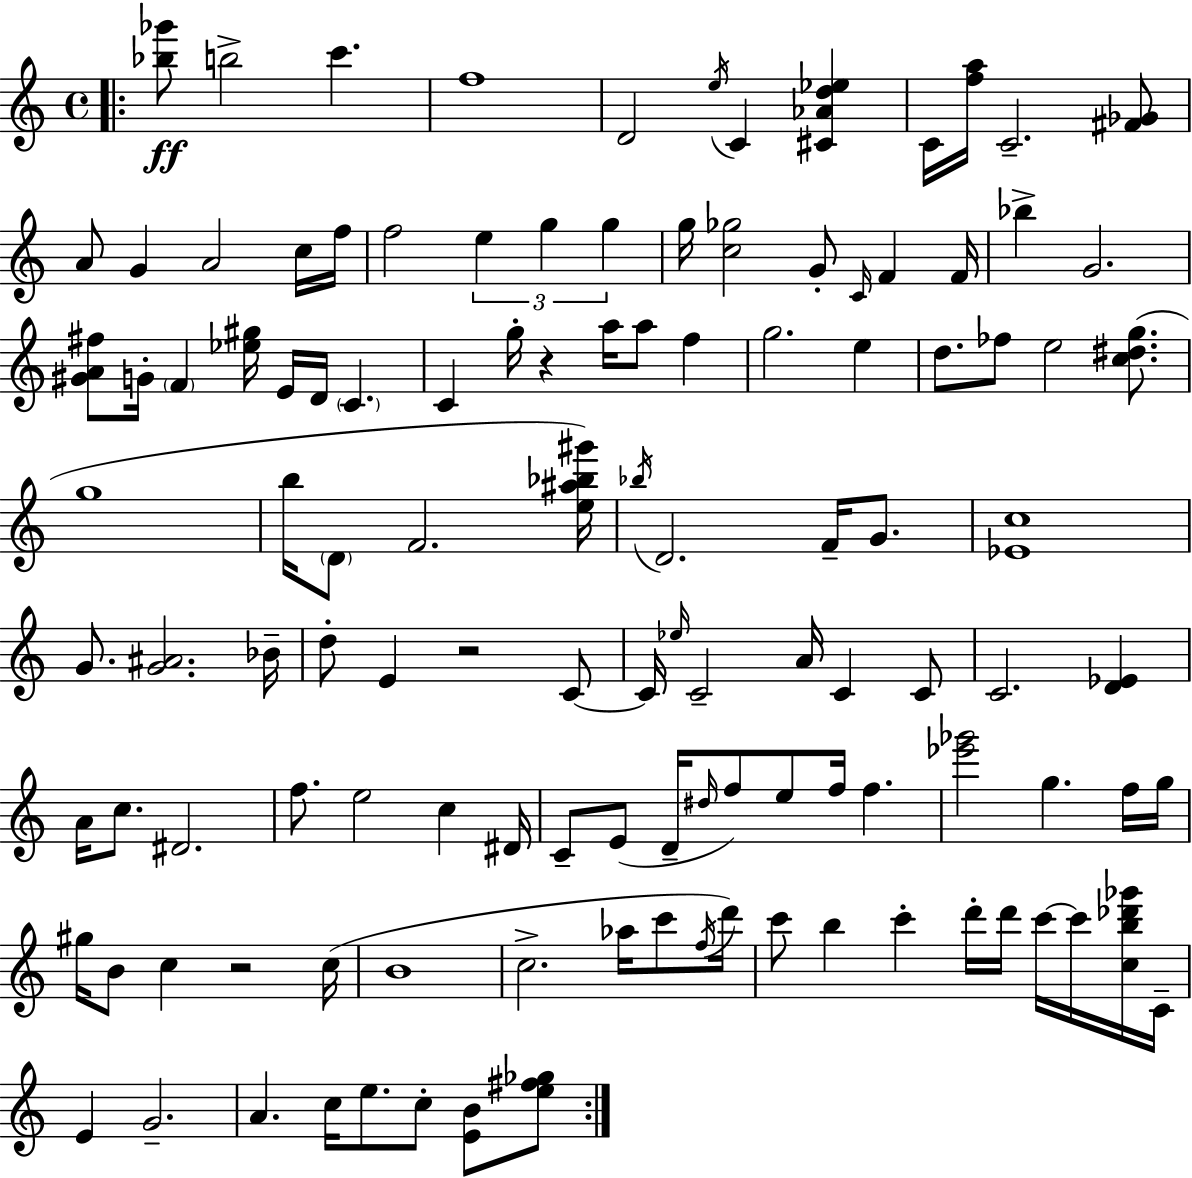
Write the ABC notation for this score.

X:1
T:
M:C
L:1/8
K:C
|: !ff![_b_g'] !accent!=b4 c'3 | f8 | D4 {/e/2} C2 [^C_Ad_e]2 | C/2 [fa]/2 !tenuto!C6 [^F_G] |
A G2 A4 c/2 f/2 | f4 (3e2 g2 g2 | g/2 [c_g]4 .=G {C/2} F2 F/2 | !accent!_b2 G6 |
[^GA^f] .=G/2 =F2 [_e^g]/2 =E/2 D/2 C3 | C2 .g/2 z2 a/2 a f2 | g6 e2 | d3/2 _f e4 ([c^dg]3/2 |
g8 | b/2 D F6 [e^a_b^g']/2) | {/_b/2} D6 !tenuto!F/2 G3/2 | [_Ec]8 |
G3/2 [G^A]6 !tenuto!_B/2 | .d E2 z4 C- | C/2 {_e/2} !tenuto!C4 A/2 C2 C | C6 [D_E]2 |
A/2 c3/2 ^D6 | f3/2 e4 c2 ^D/2 | !tenuto!C (E !tenuto!D/2 {^d/2} f) e f/2 f3 | [_e'_g']4 =g3 f/2 =g/2 |
^g/2 B c2 z4 (c/2 | B8 | !accent!c6 _a/2 c' {/f/2} d'/2) | c' b2 .c'2 .d'/2 d'/2 c'/2- c'/2 [cb_d'_g']/2 !tenuto!C/2 |
E2 !tenuto!G6 | A3 c/2 e3/2 .c [EB] [e^f_g] :|